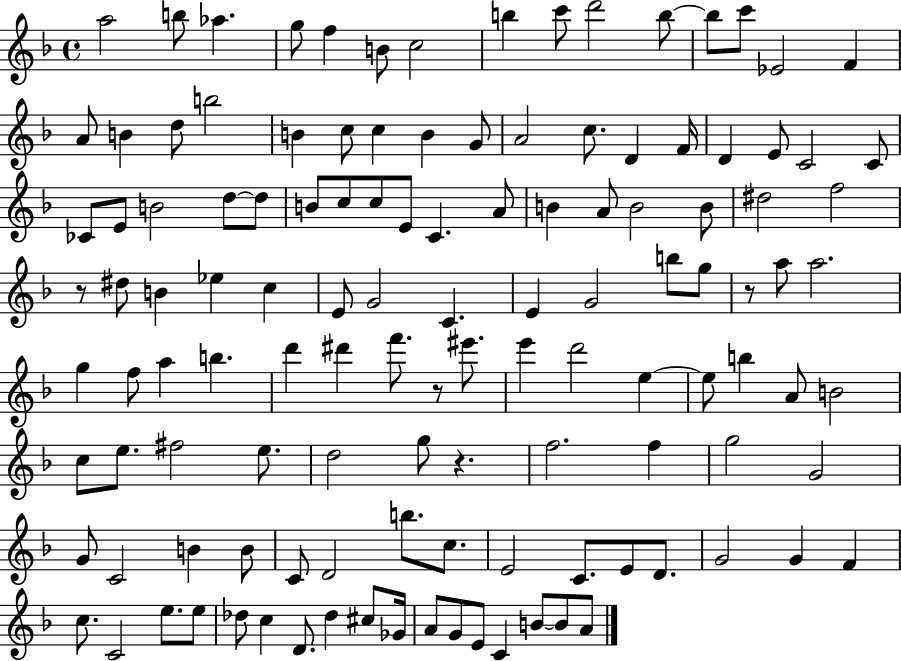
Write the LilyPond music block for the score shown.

{
  \clef treble
  \time 4/4
  \defaultTimeSignature
  \key f \major
  a''2 b''8 aes''4. | g''8 f''4 b'8 c''2 | b''4 c'''8 d'''2 b''8~ | b''8 c'''8 ees'2 f'4 | \break a'8 b'4 d''8 b''2 | b'4 c''8 c''4 b'4 g'8 | a'2 c''8. d'4 f'16 | d'4 e'8 c'2 c'8 | \break ces'8 e'8 b'2 d''8~ d''8 | b'8 c''8 c''8 e'8 c'4. a'8 | b'4 a'8 b'2 b'8 | dis''2 f''2 | \break r8 dis''8 b'4 ees''4 c''4 | e'8 g'2 c'4. | e'4 g'2 b''8 g''8 | r8 a''8 a''2. | \break g''4 f''8 a''4 b''4. | d'''4 dis'''4 f'''8. r8 eis'''8. | e'''4 d'''2 e''4~ | e''8 b''4 a'8 b'2 | \break c''8 e''8. fis''2 e''8. | d''2 g''8 r4. | f''2. f''4 | g''2 g'2 | \break g'8 c'2 b'4 b'8 | c'8 d'2 b''8. c''8. | e'2 c'8. e'8 d'8. | g'2 g'4 f'4 | \break c''8. c'2 e''8. e''8 | des''8 c''4 d'8. des''4 cis''8 ges'16 | a'8 g'8 e'8 c'4 b'8~ b'8 a'8 | \bar "|."
}